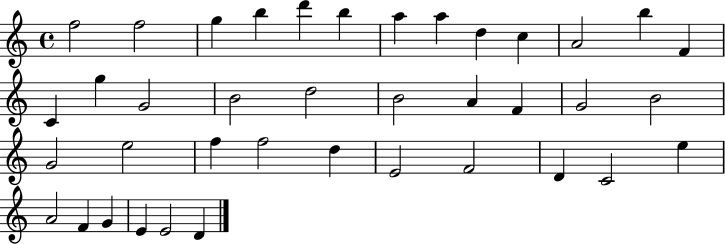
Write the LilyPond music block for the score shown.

{
  \clef treble
  \time 4/4
  \defaultTimeSignature
  \key c \major
  f''2 f''2 | g''4 b''4 d'''4 b''4 | a''4 a''4 d''4 c''4 | a'2 b''4 f'4 | \break c'4 g''4 g'2 | b'2 d''2 | b'2 a'4 f'4 | g'2 b'2 | \break g'2 e''2 | f''4 f''2 d''4 | e'2 f'2 | d'4 c'2 e''4 | \break a'2 f'4 g'4 | e'4 e'2 d'4 | \bar "|."
}